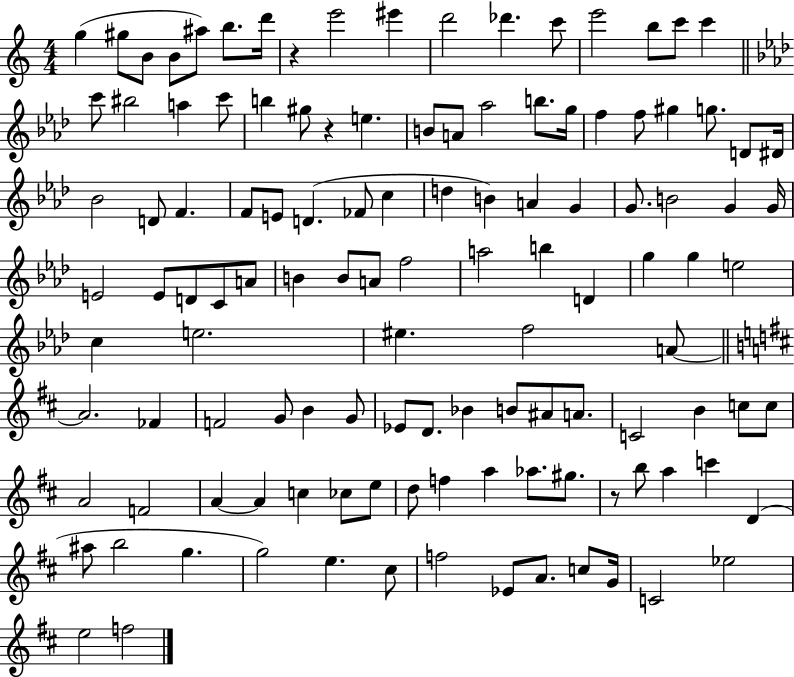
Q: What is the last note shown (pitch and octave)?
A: F5